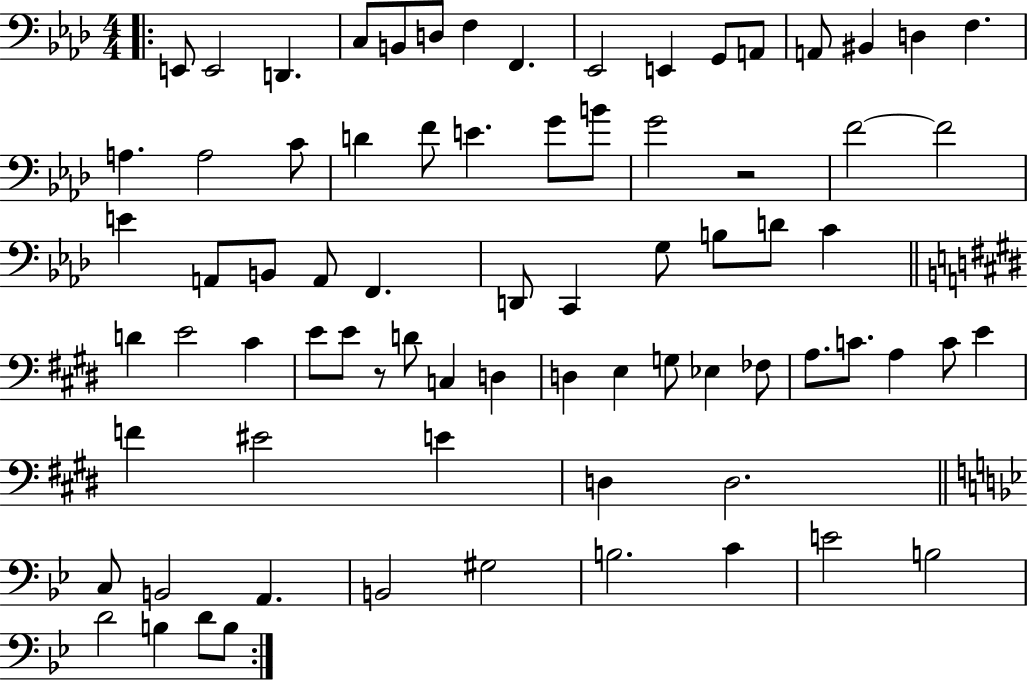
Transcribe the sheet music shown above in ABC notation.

X:1
T:
M:4/4
L:1/8
K:Ab clef=bass
|: =E,, =E,,4 =D,,3 | C, =B,, =D, F,2 F,,3 | E,,4 =E,,2 G,, =A,, | =A,, ^B,,2 =D,2 F,3 |
=A,3 =A,4 C | =D2 F =E3 G =B | G4 z4 | F4- F4 |
=E2 =A,, =B,, =A,, F,,3 | =D,, C,,2 G, =B, =D C2 ||
K:E clef=bass
=D2 E4 C2 | E E z =D =C,2 =D,2 | =D,2 E,2 =G, _E,2 _F, | A,3/2 =C3/2 A,2 =C E2 |
=F2 ^E4 =E2 | =D,2 =D,6 ||
K:Bb clef=bass
C, =B,,4 A,,3 | =B,,4 ^G,4 | =B,6 C2 | =E4 =B,4 |
D4 =B,2 D =B, :|